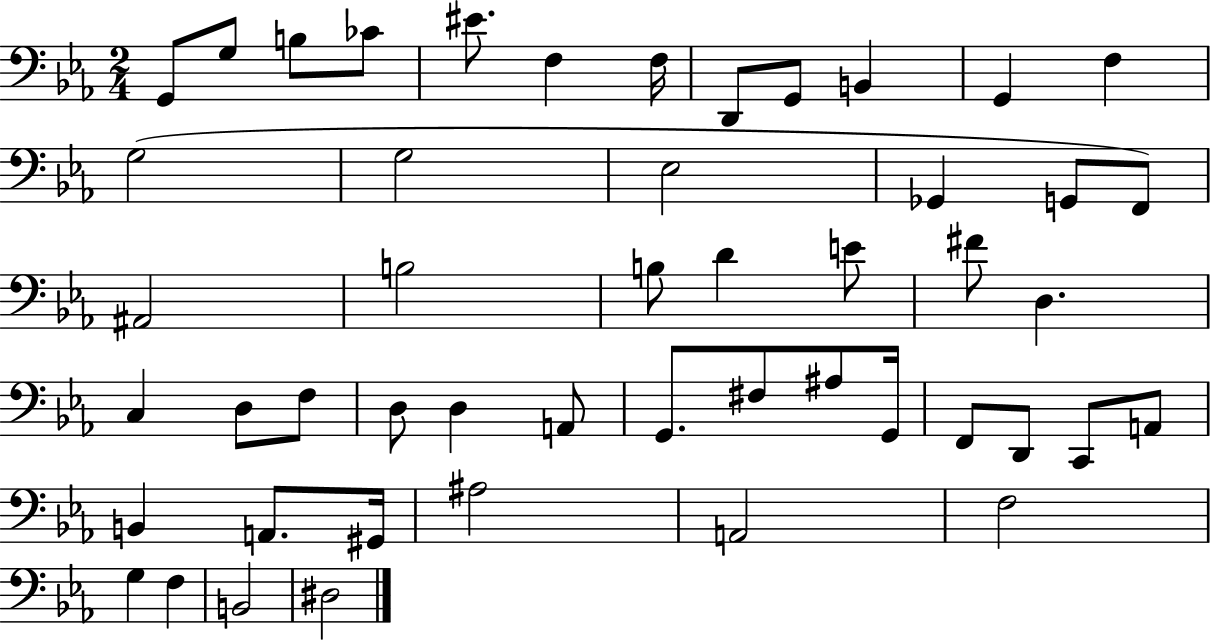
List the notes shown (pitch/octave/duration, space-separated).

G2/e G3/e B3/e Cb4/e E#4/e. F3/q F3/s D2/e G2/e B2/q G2/q F3/q G3/h G3/h Eb3/h Gb2/q G2/e F2/e A#2/h B3/h B3/e D4/q E4/e F#4/e D3/q. C3/q D3/e F3/e D3/e D3/q A2/e G2/e. F#3/e A#3/e G2/s F2/e D2/e C2/e A2/e B2/q A2/e. G#2/s A#3/h A2/h F3/h G3/q F3/q B2/h D#3/h